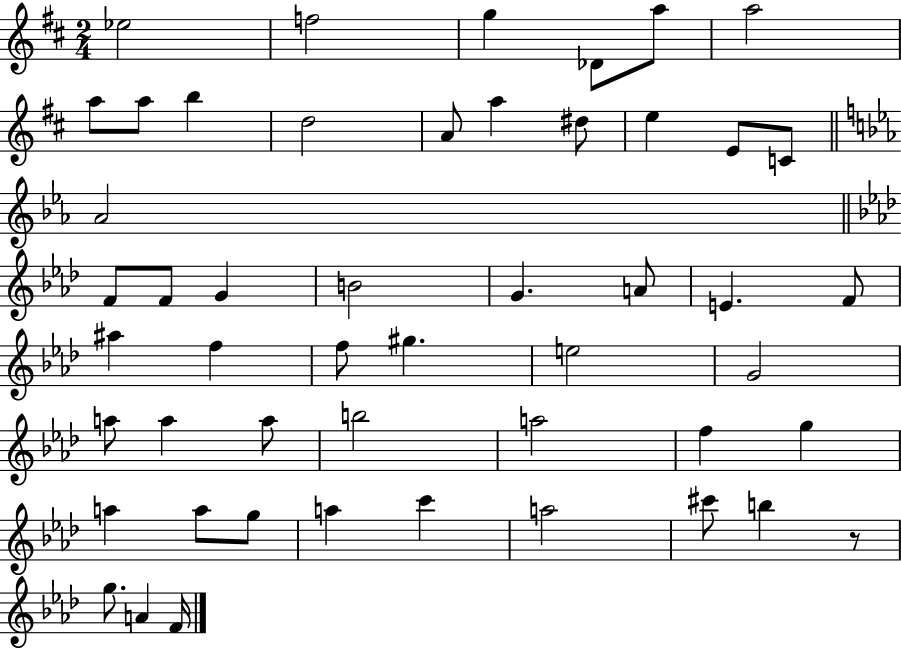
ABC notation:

X:1
T:
M:2/4
L:1/8
K:D
_e4 | =f4 | g2 _D a | a4 |
a a b2 | d4 | A a2 ^d | e2 E =C ||
K:Eb
A4 ||
K:Fm
F F G2 | =B4 | G3 =A | =E3 F |
^a2 f2 | f ^g3 | =e4 | G4 |
=a =a2 =a | =b4 | =a4 | f2 g2 |
=a2 =a g | =a2 c'2 | =a4 | ^c' =b2 z |
g3/2 =A2 F/2 |]